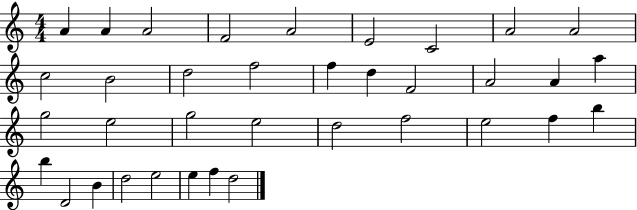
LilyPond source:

{
  \clef treble
  \numericTimeSignature
  \time 4/4
  \key c \major
  a'4 a'4 a'2 | f'2 a'2 | e'2 c'2 | a'2 a'2 | \break c''2 b'2 | d''2 f''2 | f''4 d''4 f'2 | a'2 a'4 a''4 | \break g''2 e''2 | g''2 e''2 | d''2 f''2 | e''2 f''4 b''4 | \break b''4 d'2 b'4 | d''2 e''2 | e''4 f''4 d''2 | \bar "|."
}